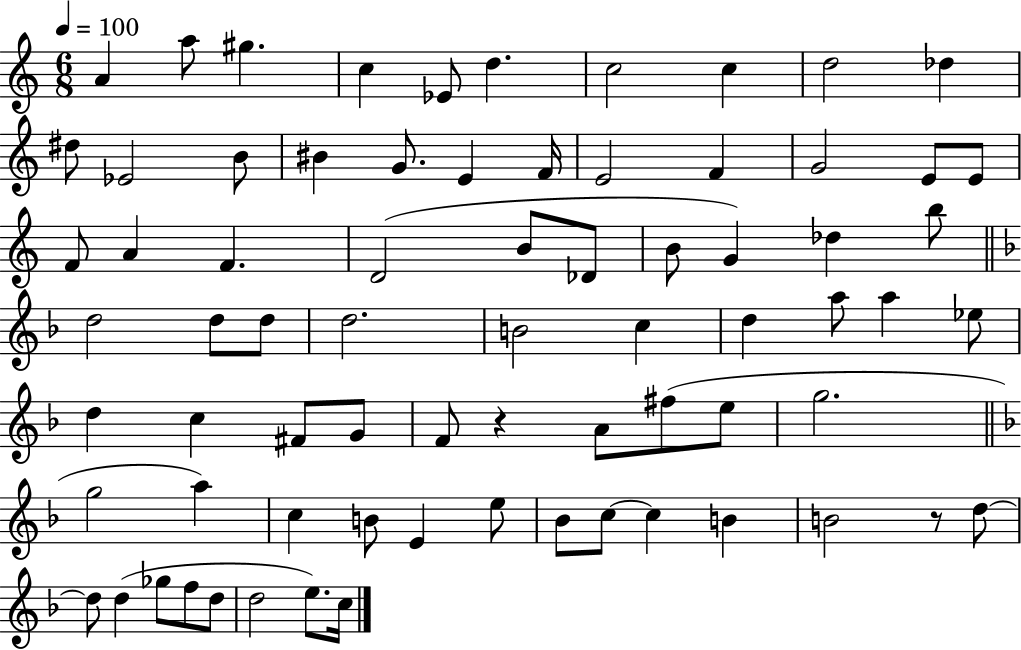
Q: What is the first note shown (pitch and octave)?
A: A4